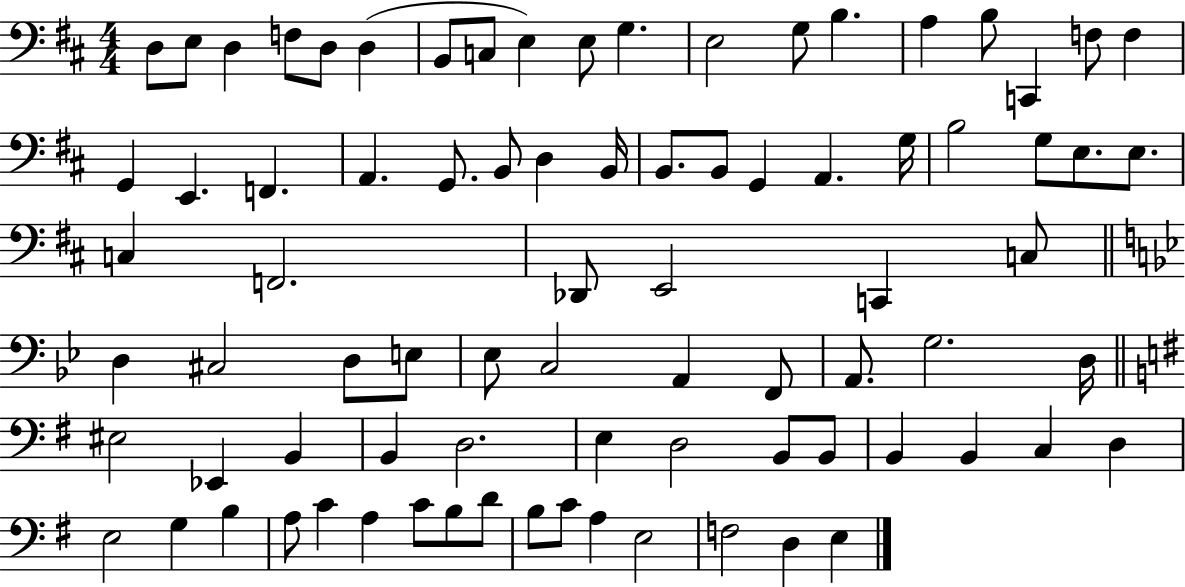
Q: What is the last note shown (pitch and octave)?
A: E3